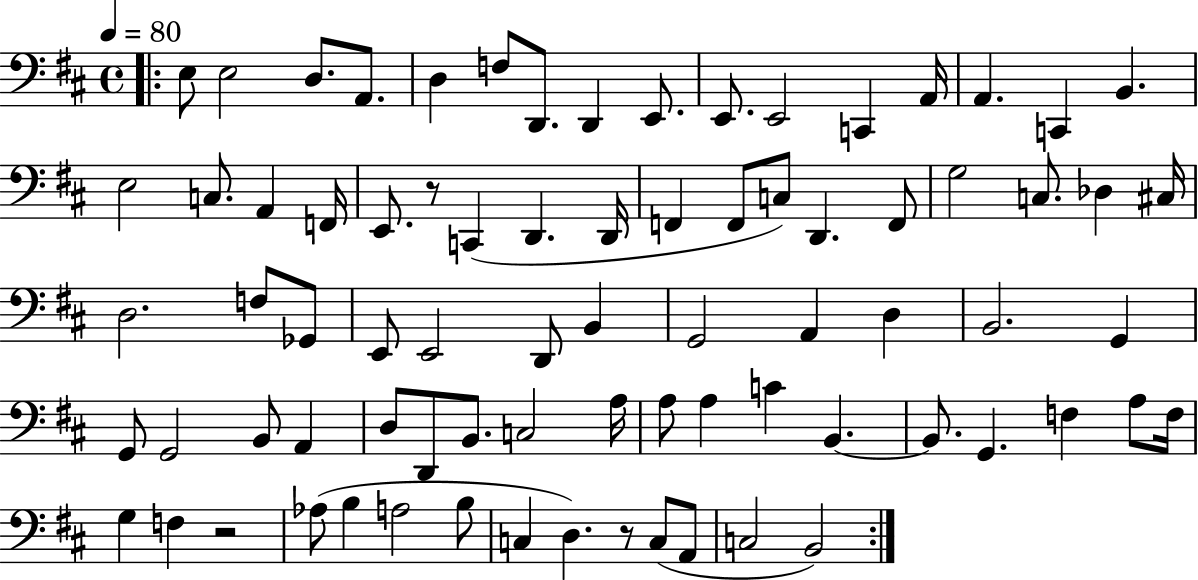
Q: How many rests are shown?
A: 3